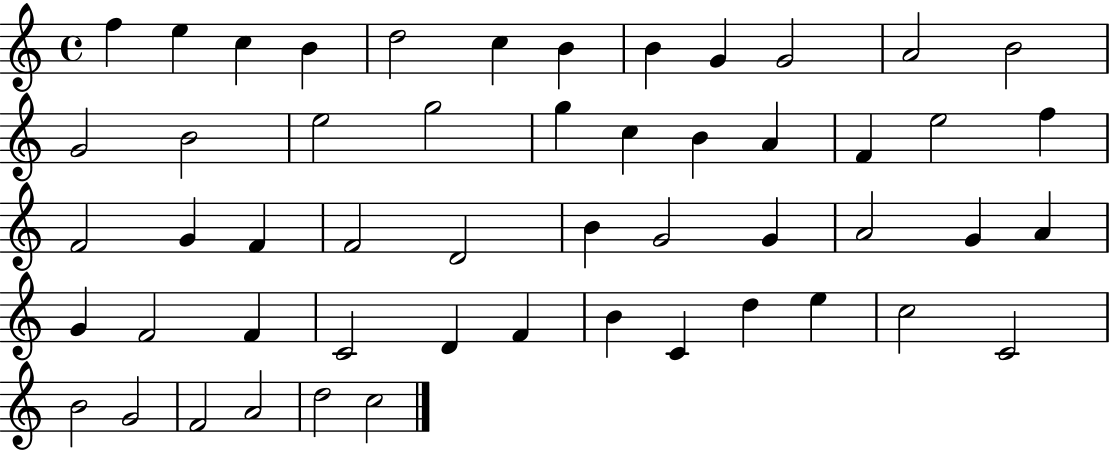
F5/q E5/q C5/q B4/q D5/h C5/q B4/q B4/q G4/q G4/h A4/h B4/h G4/h B4/h E5/h G5/h G5/q C5/q B4/q A4/q F4/q E5/h F5/q F4/h G4/q F4/q F4/h D4/h B4/q G4/h G4/q A4/h G4/q A4/q G4/q F4/h F4/q C4/h D4/q F4/q B4/q C4/q D5/q E5/q C5/h C4/h B4/h G4/h F4/h A4/h D5/h C5/h